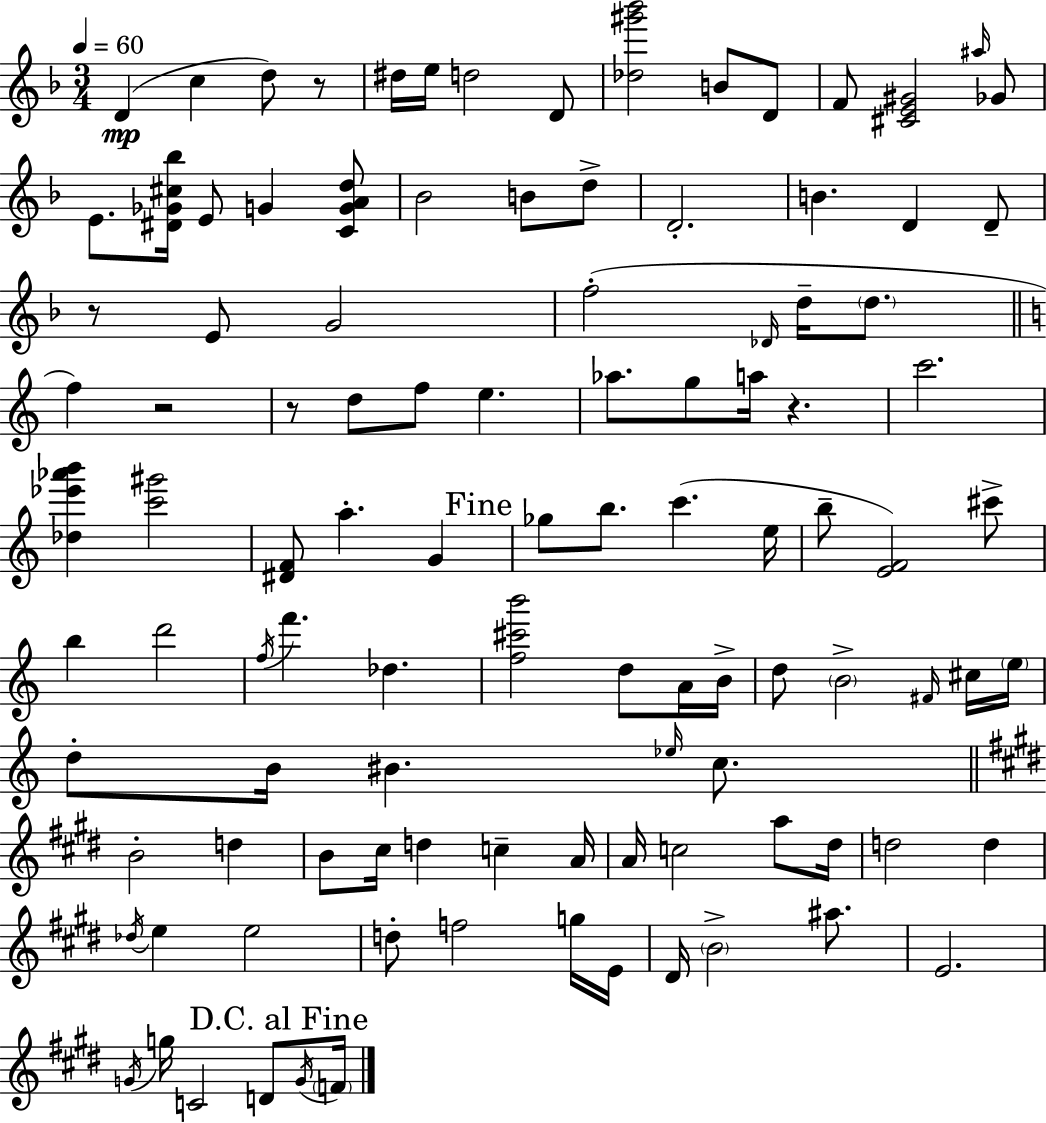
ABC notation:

X:1
T:
M:3/4
L:1/8
Q:1/4=60
K:Dm
(!mp!D2 c2 d) z | ^d/2 e/2 =d4 =D | [_d^g'b']4 =B =D | F [^CE^G]4 {^a/2} _G |
E3/2 [^D_G^cb]/2 E =G2 [=C=GA=d] | B4 =B !accent!d | .D6 | =B3 D2 !tenuto!D |
z E G4 | (.f4 {_D/2} !tenuto!=d/2 =d3/2 ||
K:Am
f2) z4 | z d f e3 | _a3/2 g =a/2 z3 | c'6 |
[_d_e'_a'b']2 [c'^g']4 | [^DF] .a3 G2 "^Fine"| _g b3/2 (c'3 e/2 | !tenuto!b [EF]4) !accent!^c' |
b2 d'4 | {/f/2} f'3 _d3 | [f^c'b']4 d A/2 !accent!B/2 | d !accent!B4 {^F/2} ^c/2 e/2 |
.d B/2 ^B3 {_e/2} c3/2 ||
K:E
.B4 =d2 | B c/2 =d2 !tenuto!=c2 A/2 | A/2 =c4 a d/2 | =d4 =d2 |
{/_d/2} e2 e4 | .=d =f4 =g/2 E/2 | D/2 !accent!B4 ^a3/2 | E6 |
{/=G/2} =g/2 =C4 =D {/=G/2} =F/2 "^D.C. al Fine"|]